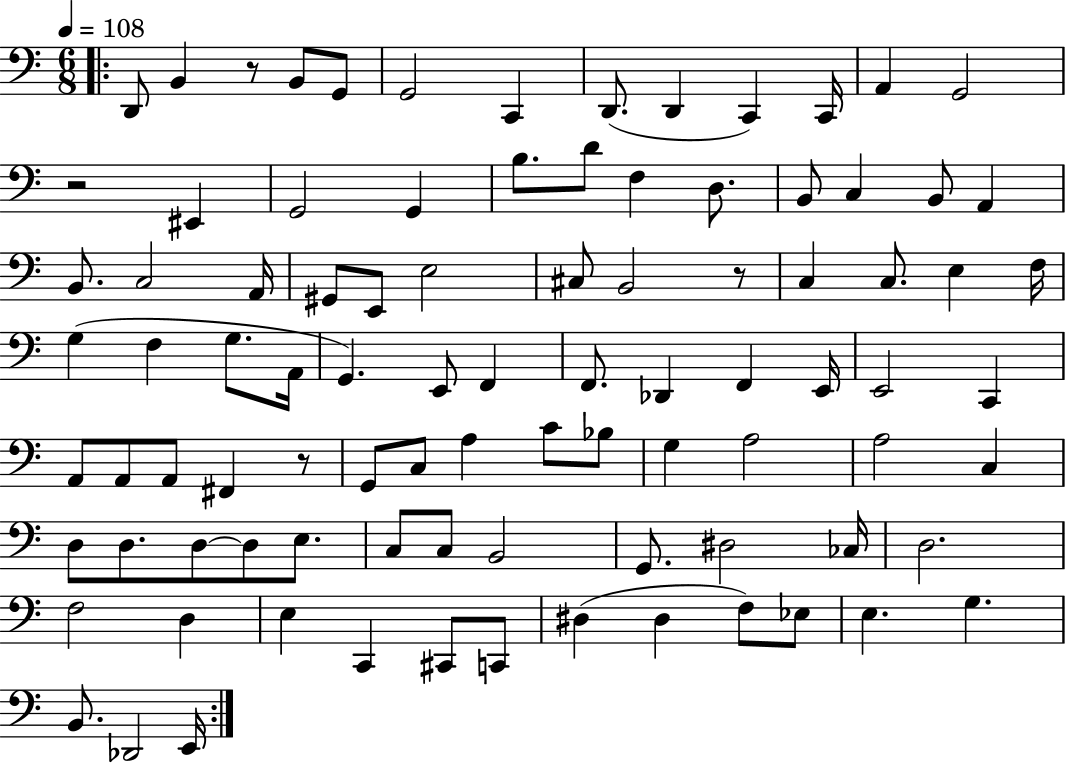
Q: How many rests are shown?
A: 4